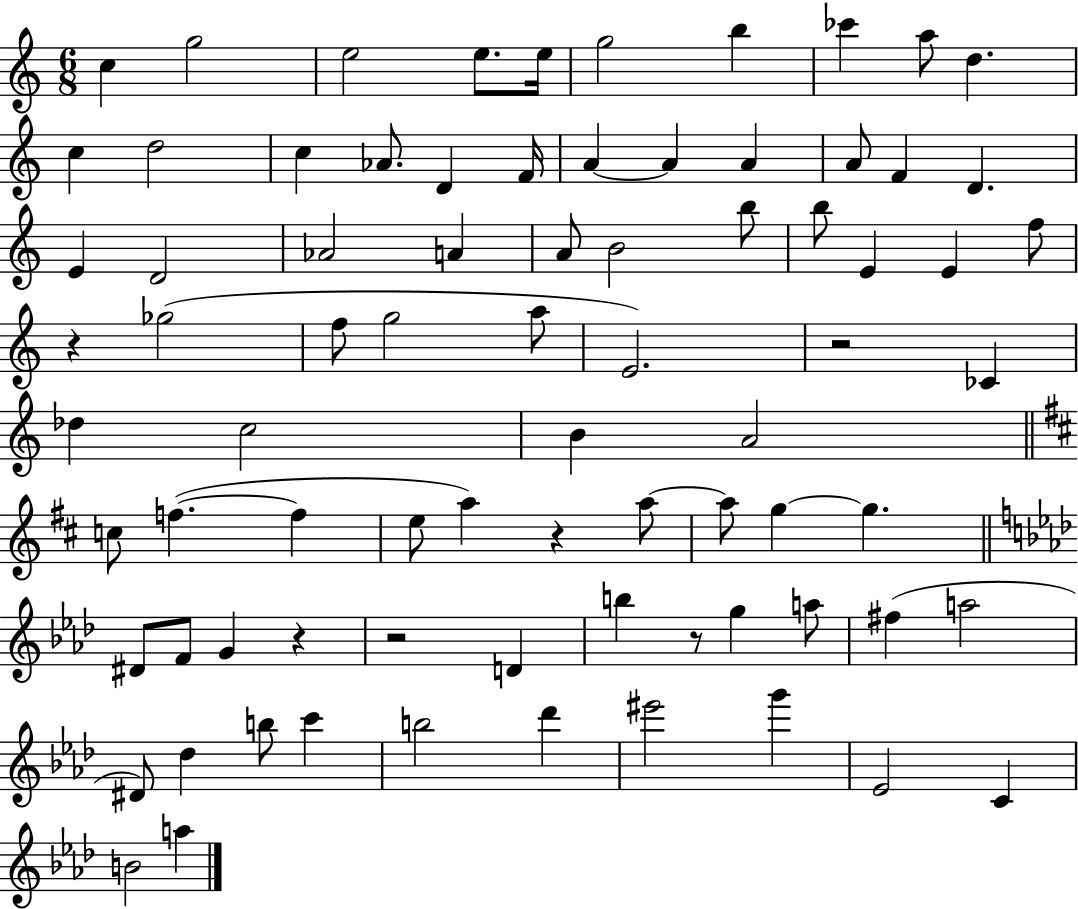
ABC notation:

X:1
T:
M:6/8
L:1/8
K:C
c2 g4 | e4 e3/2 e/2 | g4 b2 | _c'2 a d3 |
c2 d4 | c2 _A3/2 D2 F/2 | A2- A2 A2 | A F2 D3 |
E2 D4 | _A4 =A2 | A B4 b | b E2 E2 f |
z2 (_g4 | f g4 a | E6) | z4 _C2 |
_d2 c4 | B2 A4 ||
K:Bm
=c (=f3- =f2 | e a2) z2 a- | a g2- g3 ||
K:Fm
^D F G2 z2 | z4 =D2 | =b2 z g2 =a | (^f2 =a4 |
^D) _d2 =b c'2 | =b4 d'2 | ^e'4 g'2 | E4 C2 |
=B4 =a2 |]